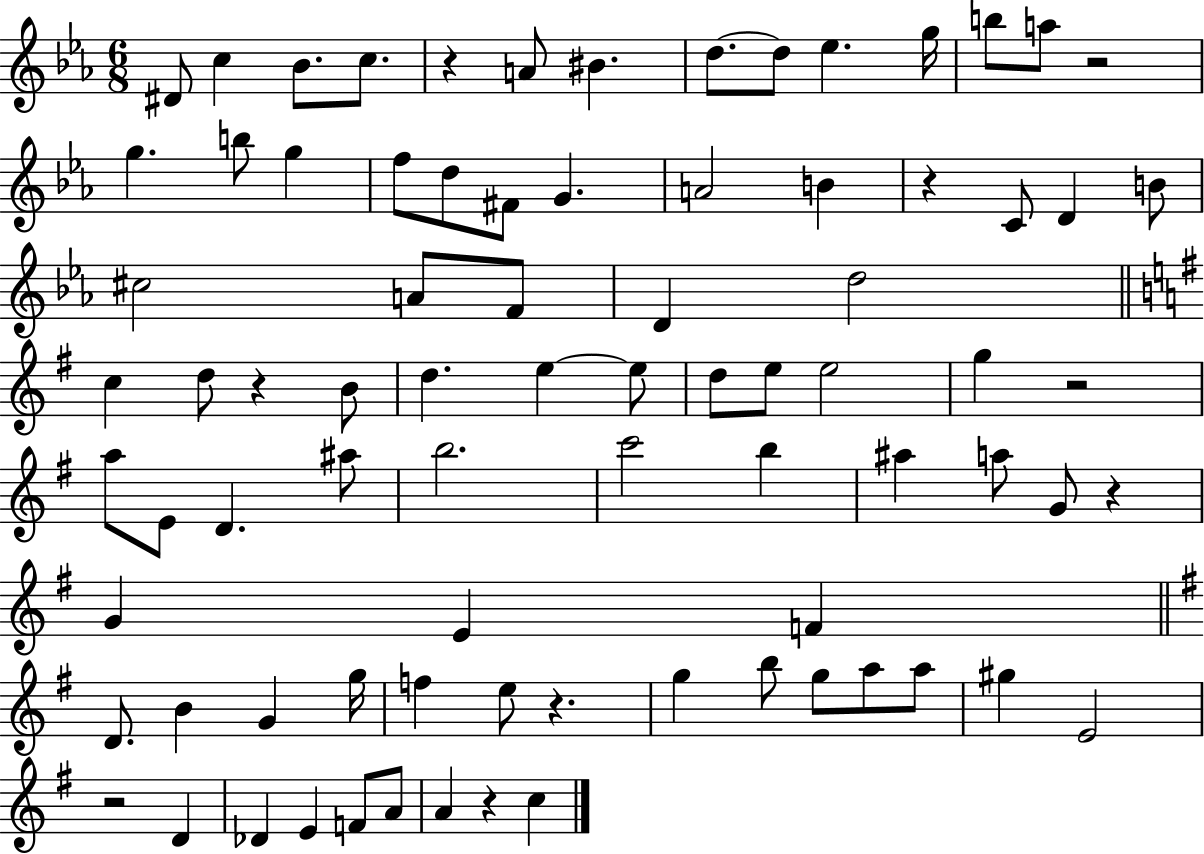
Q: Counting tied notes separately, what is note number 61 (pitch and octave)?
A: G5